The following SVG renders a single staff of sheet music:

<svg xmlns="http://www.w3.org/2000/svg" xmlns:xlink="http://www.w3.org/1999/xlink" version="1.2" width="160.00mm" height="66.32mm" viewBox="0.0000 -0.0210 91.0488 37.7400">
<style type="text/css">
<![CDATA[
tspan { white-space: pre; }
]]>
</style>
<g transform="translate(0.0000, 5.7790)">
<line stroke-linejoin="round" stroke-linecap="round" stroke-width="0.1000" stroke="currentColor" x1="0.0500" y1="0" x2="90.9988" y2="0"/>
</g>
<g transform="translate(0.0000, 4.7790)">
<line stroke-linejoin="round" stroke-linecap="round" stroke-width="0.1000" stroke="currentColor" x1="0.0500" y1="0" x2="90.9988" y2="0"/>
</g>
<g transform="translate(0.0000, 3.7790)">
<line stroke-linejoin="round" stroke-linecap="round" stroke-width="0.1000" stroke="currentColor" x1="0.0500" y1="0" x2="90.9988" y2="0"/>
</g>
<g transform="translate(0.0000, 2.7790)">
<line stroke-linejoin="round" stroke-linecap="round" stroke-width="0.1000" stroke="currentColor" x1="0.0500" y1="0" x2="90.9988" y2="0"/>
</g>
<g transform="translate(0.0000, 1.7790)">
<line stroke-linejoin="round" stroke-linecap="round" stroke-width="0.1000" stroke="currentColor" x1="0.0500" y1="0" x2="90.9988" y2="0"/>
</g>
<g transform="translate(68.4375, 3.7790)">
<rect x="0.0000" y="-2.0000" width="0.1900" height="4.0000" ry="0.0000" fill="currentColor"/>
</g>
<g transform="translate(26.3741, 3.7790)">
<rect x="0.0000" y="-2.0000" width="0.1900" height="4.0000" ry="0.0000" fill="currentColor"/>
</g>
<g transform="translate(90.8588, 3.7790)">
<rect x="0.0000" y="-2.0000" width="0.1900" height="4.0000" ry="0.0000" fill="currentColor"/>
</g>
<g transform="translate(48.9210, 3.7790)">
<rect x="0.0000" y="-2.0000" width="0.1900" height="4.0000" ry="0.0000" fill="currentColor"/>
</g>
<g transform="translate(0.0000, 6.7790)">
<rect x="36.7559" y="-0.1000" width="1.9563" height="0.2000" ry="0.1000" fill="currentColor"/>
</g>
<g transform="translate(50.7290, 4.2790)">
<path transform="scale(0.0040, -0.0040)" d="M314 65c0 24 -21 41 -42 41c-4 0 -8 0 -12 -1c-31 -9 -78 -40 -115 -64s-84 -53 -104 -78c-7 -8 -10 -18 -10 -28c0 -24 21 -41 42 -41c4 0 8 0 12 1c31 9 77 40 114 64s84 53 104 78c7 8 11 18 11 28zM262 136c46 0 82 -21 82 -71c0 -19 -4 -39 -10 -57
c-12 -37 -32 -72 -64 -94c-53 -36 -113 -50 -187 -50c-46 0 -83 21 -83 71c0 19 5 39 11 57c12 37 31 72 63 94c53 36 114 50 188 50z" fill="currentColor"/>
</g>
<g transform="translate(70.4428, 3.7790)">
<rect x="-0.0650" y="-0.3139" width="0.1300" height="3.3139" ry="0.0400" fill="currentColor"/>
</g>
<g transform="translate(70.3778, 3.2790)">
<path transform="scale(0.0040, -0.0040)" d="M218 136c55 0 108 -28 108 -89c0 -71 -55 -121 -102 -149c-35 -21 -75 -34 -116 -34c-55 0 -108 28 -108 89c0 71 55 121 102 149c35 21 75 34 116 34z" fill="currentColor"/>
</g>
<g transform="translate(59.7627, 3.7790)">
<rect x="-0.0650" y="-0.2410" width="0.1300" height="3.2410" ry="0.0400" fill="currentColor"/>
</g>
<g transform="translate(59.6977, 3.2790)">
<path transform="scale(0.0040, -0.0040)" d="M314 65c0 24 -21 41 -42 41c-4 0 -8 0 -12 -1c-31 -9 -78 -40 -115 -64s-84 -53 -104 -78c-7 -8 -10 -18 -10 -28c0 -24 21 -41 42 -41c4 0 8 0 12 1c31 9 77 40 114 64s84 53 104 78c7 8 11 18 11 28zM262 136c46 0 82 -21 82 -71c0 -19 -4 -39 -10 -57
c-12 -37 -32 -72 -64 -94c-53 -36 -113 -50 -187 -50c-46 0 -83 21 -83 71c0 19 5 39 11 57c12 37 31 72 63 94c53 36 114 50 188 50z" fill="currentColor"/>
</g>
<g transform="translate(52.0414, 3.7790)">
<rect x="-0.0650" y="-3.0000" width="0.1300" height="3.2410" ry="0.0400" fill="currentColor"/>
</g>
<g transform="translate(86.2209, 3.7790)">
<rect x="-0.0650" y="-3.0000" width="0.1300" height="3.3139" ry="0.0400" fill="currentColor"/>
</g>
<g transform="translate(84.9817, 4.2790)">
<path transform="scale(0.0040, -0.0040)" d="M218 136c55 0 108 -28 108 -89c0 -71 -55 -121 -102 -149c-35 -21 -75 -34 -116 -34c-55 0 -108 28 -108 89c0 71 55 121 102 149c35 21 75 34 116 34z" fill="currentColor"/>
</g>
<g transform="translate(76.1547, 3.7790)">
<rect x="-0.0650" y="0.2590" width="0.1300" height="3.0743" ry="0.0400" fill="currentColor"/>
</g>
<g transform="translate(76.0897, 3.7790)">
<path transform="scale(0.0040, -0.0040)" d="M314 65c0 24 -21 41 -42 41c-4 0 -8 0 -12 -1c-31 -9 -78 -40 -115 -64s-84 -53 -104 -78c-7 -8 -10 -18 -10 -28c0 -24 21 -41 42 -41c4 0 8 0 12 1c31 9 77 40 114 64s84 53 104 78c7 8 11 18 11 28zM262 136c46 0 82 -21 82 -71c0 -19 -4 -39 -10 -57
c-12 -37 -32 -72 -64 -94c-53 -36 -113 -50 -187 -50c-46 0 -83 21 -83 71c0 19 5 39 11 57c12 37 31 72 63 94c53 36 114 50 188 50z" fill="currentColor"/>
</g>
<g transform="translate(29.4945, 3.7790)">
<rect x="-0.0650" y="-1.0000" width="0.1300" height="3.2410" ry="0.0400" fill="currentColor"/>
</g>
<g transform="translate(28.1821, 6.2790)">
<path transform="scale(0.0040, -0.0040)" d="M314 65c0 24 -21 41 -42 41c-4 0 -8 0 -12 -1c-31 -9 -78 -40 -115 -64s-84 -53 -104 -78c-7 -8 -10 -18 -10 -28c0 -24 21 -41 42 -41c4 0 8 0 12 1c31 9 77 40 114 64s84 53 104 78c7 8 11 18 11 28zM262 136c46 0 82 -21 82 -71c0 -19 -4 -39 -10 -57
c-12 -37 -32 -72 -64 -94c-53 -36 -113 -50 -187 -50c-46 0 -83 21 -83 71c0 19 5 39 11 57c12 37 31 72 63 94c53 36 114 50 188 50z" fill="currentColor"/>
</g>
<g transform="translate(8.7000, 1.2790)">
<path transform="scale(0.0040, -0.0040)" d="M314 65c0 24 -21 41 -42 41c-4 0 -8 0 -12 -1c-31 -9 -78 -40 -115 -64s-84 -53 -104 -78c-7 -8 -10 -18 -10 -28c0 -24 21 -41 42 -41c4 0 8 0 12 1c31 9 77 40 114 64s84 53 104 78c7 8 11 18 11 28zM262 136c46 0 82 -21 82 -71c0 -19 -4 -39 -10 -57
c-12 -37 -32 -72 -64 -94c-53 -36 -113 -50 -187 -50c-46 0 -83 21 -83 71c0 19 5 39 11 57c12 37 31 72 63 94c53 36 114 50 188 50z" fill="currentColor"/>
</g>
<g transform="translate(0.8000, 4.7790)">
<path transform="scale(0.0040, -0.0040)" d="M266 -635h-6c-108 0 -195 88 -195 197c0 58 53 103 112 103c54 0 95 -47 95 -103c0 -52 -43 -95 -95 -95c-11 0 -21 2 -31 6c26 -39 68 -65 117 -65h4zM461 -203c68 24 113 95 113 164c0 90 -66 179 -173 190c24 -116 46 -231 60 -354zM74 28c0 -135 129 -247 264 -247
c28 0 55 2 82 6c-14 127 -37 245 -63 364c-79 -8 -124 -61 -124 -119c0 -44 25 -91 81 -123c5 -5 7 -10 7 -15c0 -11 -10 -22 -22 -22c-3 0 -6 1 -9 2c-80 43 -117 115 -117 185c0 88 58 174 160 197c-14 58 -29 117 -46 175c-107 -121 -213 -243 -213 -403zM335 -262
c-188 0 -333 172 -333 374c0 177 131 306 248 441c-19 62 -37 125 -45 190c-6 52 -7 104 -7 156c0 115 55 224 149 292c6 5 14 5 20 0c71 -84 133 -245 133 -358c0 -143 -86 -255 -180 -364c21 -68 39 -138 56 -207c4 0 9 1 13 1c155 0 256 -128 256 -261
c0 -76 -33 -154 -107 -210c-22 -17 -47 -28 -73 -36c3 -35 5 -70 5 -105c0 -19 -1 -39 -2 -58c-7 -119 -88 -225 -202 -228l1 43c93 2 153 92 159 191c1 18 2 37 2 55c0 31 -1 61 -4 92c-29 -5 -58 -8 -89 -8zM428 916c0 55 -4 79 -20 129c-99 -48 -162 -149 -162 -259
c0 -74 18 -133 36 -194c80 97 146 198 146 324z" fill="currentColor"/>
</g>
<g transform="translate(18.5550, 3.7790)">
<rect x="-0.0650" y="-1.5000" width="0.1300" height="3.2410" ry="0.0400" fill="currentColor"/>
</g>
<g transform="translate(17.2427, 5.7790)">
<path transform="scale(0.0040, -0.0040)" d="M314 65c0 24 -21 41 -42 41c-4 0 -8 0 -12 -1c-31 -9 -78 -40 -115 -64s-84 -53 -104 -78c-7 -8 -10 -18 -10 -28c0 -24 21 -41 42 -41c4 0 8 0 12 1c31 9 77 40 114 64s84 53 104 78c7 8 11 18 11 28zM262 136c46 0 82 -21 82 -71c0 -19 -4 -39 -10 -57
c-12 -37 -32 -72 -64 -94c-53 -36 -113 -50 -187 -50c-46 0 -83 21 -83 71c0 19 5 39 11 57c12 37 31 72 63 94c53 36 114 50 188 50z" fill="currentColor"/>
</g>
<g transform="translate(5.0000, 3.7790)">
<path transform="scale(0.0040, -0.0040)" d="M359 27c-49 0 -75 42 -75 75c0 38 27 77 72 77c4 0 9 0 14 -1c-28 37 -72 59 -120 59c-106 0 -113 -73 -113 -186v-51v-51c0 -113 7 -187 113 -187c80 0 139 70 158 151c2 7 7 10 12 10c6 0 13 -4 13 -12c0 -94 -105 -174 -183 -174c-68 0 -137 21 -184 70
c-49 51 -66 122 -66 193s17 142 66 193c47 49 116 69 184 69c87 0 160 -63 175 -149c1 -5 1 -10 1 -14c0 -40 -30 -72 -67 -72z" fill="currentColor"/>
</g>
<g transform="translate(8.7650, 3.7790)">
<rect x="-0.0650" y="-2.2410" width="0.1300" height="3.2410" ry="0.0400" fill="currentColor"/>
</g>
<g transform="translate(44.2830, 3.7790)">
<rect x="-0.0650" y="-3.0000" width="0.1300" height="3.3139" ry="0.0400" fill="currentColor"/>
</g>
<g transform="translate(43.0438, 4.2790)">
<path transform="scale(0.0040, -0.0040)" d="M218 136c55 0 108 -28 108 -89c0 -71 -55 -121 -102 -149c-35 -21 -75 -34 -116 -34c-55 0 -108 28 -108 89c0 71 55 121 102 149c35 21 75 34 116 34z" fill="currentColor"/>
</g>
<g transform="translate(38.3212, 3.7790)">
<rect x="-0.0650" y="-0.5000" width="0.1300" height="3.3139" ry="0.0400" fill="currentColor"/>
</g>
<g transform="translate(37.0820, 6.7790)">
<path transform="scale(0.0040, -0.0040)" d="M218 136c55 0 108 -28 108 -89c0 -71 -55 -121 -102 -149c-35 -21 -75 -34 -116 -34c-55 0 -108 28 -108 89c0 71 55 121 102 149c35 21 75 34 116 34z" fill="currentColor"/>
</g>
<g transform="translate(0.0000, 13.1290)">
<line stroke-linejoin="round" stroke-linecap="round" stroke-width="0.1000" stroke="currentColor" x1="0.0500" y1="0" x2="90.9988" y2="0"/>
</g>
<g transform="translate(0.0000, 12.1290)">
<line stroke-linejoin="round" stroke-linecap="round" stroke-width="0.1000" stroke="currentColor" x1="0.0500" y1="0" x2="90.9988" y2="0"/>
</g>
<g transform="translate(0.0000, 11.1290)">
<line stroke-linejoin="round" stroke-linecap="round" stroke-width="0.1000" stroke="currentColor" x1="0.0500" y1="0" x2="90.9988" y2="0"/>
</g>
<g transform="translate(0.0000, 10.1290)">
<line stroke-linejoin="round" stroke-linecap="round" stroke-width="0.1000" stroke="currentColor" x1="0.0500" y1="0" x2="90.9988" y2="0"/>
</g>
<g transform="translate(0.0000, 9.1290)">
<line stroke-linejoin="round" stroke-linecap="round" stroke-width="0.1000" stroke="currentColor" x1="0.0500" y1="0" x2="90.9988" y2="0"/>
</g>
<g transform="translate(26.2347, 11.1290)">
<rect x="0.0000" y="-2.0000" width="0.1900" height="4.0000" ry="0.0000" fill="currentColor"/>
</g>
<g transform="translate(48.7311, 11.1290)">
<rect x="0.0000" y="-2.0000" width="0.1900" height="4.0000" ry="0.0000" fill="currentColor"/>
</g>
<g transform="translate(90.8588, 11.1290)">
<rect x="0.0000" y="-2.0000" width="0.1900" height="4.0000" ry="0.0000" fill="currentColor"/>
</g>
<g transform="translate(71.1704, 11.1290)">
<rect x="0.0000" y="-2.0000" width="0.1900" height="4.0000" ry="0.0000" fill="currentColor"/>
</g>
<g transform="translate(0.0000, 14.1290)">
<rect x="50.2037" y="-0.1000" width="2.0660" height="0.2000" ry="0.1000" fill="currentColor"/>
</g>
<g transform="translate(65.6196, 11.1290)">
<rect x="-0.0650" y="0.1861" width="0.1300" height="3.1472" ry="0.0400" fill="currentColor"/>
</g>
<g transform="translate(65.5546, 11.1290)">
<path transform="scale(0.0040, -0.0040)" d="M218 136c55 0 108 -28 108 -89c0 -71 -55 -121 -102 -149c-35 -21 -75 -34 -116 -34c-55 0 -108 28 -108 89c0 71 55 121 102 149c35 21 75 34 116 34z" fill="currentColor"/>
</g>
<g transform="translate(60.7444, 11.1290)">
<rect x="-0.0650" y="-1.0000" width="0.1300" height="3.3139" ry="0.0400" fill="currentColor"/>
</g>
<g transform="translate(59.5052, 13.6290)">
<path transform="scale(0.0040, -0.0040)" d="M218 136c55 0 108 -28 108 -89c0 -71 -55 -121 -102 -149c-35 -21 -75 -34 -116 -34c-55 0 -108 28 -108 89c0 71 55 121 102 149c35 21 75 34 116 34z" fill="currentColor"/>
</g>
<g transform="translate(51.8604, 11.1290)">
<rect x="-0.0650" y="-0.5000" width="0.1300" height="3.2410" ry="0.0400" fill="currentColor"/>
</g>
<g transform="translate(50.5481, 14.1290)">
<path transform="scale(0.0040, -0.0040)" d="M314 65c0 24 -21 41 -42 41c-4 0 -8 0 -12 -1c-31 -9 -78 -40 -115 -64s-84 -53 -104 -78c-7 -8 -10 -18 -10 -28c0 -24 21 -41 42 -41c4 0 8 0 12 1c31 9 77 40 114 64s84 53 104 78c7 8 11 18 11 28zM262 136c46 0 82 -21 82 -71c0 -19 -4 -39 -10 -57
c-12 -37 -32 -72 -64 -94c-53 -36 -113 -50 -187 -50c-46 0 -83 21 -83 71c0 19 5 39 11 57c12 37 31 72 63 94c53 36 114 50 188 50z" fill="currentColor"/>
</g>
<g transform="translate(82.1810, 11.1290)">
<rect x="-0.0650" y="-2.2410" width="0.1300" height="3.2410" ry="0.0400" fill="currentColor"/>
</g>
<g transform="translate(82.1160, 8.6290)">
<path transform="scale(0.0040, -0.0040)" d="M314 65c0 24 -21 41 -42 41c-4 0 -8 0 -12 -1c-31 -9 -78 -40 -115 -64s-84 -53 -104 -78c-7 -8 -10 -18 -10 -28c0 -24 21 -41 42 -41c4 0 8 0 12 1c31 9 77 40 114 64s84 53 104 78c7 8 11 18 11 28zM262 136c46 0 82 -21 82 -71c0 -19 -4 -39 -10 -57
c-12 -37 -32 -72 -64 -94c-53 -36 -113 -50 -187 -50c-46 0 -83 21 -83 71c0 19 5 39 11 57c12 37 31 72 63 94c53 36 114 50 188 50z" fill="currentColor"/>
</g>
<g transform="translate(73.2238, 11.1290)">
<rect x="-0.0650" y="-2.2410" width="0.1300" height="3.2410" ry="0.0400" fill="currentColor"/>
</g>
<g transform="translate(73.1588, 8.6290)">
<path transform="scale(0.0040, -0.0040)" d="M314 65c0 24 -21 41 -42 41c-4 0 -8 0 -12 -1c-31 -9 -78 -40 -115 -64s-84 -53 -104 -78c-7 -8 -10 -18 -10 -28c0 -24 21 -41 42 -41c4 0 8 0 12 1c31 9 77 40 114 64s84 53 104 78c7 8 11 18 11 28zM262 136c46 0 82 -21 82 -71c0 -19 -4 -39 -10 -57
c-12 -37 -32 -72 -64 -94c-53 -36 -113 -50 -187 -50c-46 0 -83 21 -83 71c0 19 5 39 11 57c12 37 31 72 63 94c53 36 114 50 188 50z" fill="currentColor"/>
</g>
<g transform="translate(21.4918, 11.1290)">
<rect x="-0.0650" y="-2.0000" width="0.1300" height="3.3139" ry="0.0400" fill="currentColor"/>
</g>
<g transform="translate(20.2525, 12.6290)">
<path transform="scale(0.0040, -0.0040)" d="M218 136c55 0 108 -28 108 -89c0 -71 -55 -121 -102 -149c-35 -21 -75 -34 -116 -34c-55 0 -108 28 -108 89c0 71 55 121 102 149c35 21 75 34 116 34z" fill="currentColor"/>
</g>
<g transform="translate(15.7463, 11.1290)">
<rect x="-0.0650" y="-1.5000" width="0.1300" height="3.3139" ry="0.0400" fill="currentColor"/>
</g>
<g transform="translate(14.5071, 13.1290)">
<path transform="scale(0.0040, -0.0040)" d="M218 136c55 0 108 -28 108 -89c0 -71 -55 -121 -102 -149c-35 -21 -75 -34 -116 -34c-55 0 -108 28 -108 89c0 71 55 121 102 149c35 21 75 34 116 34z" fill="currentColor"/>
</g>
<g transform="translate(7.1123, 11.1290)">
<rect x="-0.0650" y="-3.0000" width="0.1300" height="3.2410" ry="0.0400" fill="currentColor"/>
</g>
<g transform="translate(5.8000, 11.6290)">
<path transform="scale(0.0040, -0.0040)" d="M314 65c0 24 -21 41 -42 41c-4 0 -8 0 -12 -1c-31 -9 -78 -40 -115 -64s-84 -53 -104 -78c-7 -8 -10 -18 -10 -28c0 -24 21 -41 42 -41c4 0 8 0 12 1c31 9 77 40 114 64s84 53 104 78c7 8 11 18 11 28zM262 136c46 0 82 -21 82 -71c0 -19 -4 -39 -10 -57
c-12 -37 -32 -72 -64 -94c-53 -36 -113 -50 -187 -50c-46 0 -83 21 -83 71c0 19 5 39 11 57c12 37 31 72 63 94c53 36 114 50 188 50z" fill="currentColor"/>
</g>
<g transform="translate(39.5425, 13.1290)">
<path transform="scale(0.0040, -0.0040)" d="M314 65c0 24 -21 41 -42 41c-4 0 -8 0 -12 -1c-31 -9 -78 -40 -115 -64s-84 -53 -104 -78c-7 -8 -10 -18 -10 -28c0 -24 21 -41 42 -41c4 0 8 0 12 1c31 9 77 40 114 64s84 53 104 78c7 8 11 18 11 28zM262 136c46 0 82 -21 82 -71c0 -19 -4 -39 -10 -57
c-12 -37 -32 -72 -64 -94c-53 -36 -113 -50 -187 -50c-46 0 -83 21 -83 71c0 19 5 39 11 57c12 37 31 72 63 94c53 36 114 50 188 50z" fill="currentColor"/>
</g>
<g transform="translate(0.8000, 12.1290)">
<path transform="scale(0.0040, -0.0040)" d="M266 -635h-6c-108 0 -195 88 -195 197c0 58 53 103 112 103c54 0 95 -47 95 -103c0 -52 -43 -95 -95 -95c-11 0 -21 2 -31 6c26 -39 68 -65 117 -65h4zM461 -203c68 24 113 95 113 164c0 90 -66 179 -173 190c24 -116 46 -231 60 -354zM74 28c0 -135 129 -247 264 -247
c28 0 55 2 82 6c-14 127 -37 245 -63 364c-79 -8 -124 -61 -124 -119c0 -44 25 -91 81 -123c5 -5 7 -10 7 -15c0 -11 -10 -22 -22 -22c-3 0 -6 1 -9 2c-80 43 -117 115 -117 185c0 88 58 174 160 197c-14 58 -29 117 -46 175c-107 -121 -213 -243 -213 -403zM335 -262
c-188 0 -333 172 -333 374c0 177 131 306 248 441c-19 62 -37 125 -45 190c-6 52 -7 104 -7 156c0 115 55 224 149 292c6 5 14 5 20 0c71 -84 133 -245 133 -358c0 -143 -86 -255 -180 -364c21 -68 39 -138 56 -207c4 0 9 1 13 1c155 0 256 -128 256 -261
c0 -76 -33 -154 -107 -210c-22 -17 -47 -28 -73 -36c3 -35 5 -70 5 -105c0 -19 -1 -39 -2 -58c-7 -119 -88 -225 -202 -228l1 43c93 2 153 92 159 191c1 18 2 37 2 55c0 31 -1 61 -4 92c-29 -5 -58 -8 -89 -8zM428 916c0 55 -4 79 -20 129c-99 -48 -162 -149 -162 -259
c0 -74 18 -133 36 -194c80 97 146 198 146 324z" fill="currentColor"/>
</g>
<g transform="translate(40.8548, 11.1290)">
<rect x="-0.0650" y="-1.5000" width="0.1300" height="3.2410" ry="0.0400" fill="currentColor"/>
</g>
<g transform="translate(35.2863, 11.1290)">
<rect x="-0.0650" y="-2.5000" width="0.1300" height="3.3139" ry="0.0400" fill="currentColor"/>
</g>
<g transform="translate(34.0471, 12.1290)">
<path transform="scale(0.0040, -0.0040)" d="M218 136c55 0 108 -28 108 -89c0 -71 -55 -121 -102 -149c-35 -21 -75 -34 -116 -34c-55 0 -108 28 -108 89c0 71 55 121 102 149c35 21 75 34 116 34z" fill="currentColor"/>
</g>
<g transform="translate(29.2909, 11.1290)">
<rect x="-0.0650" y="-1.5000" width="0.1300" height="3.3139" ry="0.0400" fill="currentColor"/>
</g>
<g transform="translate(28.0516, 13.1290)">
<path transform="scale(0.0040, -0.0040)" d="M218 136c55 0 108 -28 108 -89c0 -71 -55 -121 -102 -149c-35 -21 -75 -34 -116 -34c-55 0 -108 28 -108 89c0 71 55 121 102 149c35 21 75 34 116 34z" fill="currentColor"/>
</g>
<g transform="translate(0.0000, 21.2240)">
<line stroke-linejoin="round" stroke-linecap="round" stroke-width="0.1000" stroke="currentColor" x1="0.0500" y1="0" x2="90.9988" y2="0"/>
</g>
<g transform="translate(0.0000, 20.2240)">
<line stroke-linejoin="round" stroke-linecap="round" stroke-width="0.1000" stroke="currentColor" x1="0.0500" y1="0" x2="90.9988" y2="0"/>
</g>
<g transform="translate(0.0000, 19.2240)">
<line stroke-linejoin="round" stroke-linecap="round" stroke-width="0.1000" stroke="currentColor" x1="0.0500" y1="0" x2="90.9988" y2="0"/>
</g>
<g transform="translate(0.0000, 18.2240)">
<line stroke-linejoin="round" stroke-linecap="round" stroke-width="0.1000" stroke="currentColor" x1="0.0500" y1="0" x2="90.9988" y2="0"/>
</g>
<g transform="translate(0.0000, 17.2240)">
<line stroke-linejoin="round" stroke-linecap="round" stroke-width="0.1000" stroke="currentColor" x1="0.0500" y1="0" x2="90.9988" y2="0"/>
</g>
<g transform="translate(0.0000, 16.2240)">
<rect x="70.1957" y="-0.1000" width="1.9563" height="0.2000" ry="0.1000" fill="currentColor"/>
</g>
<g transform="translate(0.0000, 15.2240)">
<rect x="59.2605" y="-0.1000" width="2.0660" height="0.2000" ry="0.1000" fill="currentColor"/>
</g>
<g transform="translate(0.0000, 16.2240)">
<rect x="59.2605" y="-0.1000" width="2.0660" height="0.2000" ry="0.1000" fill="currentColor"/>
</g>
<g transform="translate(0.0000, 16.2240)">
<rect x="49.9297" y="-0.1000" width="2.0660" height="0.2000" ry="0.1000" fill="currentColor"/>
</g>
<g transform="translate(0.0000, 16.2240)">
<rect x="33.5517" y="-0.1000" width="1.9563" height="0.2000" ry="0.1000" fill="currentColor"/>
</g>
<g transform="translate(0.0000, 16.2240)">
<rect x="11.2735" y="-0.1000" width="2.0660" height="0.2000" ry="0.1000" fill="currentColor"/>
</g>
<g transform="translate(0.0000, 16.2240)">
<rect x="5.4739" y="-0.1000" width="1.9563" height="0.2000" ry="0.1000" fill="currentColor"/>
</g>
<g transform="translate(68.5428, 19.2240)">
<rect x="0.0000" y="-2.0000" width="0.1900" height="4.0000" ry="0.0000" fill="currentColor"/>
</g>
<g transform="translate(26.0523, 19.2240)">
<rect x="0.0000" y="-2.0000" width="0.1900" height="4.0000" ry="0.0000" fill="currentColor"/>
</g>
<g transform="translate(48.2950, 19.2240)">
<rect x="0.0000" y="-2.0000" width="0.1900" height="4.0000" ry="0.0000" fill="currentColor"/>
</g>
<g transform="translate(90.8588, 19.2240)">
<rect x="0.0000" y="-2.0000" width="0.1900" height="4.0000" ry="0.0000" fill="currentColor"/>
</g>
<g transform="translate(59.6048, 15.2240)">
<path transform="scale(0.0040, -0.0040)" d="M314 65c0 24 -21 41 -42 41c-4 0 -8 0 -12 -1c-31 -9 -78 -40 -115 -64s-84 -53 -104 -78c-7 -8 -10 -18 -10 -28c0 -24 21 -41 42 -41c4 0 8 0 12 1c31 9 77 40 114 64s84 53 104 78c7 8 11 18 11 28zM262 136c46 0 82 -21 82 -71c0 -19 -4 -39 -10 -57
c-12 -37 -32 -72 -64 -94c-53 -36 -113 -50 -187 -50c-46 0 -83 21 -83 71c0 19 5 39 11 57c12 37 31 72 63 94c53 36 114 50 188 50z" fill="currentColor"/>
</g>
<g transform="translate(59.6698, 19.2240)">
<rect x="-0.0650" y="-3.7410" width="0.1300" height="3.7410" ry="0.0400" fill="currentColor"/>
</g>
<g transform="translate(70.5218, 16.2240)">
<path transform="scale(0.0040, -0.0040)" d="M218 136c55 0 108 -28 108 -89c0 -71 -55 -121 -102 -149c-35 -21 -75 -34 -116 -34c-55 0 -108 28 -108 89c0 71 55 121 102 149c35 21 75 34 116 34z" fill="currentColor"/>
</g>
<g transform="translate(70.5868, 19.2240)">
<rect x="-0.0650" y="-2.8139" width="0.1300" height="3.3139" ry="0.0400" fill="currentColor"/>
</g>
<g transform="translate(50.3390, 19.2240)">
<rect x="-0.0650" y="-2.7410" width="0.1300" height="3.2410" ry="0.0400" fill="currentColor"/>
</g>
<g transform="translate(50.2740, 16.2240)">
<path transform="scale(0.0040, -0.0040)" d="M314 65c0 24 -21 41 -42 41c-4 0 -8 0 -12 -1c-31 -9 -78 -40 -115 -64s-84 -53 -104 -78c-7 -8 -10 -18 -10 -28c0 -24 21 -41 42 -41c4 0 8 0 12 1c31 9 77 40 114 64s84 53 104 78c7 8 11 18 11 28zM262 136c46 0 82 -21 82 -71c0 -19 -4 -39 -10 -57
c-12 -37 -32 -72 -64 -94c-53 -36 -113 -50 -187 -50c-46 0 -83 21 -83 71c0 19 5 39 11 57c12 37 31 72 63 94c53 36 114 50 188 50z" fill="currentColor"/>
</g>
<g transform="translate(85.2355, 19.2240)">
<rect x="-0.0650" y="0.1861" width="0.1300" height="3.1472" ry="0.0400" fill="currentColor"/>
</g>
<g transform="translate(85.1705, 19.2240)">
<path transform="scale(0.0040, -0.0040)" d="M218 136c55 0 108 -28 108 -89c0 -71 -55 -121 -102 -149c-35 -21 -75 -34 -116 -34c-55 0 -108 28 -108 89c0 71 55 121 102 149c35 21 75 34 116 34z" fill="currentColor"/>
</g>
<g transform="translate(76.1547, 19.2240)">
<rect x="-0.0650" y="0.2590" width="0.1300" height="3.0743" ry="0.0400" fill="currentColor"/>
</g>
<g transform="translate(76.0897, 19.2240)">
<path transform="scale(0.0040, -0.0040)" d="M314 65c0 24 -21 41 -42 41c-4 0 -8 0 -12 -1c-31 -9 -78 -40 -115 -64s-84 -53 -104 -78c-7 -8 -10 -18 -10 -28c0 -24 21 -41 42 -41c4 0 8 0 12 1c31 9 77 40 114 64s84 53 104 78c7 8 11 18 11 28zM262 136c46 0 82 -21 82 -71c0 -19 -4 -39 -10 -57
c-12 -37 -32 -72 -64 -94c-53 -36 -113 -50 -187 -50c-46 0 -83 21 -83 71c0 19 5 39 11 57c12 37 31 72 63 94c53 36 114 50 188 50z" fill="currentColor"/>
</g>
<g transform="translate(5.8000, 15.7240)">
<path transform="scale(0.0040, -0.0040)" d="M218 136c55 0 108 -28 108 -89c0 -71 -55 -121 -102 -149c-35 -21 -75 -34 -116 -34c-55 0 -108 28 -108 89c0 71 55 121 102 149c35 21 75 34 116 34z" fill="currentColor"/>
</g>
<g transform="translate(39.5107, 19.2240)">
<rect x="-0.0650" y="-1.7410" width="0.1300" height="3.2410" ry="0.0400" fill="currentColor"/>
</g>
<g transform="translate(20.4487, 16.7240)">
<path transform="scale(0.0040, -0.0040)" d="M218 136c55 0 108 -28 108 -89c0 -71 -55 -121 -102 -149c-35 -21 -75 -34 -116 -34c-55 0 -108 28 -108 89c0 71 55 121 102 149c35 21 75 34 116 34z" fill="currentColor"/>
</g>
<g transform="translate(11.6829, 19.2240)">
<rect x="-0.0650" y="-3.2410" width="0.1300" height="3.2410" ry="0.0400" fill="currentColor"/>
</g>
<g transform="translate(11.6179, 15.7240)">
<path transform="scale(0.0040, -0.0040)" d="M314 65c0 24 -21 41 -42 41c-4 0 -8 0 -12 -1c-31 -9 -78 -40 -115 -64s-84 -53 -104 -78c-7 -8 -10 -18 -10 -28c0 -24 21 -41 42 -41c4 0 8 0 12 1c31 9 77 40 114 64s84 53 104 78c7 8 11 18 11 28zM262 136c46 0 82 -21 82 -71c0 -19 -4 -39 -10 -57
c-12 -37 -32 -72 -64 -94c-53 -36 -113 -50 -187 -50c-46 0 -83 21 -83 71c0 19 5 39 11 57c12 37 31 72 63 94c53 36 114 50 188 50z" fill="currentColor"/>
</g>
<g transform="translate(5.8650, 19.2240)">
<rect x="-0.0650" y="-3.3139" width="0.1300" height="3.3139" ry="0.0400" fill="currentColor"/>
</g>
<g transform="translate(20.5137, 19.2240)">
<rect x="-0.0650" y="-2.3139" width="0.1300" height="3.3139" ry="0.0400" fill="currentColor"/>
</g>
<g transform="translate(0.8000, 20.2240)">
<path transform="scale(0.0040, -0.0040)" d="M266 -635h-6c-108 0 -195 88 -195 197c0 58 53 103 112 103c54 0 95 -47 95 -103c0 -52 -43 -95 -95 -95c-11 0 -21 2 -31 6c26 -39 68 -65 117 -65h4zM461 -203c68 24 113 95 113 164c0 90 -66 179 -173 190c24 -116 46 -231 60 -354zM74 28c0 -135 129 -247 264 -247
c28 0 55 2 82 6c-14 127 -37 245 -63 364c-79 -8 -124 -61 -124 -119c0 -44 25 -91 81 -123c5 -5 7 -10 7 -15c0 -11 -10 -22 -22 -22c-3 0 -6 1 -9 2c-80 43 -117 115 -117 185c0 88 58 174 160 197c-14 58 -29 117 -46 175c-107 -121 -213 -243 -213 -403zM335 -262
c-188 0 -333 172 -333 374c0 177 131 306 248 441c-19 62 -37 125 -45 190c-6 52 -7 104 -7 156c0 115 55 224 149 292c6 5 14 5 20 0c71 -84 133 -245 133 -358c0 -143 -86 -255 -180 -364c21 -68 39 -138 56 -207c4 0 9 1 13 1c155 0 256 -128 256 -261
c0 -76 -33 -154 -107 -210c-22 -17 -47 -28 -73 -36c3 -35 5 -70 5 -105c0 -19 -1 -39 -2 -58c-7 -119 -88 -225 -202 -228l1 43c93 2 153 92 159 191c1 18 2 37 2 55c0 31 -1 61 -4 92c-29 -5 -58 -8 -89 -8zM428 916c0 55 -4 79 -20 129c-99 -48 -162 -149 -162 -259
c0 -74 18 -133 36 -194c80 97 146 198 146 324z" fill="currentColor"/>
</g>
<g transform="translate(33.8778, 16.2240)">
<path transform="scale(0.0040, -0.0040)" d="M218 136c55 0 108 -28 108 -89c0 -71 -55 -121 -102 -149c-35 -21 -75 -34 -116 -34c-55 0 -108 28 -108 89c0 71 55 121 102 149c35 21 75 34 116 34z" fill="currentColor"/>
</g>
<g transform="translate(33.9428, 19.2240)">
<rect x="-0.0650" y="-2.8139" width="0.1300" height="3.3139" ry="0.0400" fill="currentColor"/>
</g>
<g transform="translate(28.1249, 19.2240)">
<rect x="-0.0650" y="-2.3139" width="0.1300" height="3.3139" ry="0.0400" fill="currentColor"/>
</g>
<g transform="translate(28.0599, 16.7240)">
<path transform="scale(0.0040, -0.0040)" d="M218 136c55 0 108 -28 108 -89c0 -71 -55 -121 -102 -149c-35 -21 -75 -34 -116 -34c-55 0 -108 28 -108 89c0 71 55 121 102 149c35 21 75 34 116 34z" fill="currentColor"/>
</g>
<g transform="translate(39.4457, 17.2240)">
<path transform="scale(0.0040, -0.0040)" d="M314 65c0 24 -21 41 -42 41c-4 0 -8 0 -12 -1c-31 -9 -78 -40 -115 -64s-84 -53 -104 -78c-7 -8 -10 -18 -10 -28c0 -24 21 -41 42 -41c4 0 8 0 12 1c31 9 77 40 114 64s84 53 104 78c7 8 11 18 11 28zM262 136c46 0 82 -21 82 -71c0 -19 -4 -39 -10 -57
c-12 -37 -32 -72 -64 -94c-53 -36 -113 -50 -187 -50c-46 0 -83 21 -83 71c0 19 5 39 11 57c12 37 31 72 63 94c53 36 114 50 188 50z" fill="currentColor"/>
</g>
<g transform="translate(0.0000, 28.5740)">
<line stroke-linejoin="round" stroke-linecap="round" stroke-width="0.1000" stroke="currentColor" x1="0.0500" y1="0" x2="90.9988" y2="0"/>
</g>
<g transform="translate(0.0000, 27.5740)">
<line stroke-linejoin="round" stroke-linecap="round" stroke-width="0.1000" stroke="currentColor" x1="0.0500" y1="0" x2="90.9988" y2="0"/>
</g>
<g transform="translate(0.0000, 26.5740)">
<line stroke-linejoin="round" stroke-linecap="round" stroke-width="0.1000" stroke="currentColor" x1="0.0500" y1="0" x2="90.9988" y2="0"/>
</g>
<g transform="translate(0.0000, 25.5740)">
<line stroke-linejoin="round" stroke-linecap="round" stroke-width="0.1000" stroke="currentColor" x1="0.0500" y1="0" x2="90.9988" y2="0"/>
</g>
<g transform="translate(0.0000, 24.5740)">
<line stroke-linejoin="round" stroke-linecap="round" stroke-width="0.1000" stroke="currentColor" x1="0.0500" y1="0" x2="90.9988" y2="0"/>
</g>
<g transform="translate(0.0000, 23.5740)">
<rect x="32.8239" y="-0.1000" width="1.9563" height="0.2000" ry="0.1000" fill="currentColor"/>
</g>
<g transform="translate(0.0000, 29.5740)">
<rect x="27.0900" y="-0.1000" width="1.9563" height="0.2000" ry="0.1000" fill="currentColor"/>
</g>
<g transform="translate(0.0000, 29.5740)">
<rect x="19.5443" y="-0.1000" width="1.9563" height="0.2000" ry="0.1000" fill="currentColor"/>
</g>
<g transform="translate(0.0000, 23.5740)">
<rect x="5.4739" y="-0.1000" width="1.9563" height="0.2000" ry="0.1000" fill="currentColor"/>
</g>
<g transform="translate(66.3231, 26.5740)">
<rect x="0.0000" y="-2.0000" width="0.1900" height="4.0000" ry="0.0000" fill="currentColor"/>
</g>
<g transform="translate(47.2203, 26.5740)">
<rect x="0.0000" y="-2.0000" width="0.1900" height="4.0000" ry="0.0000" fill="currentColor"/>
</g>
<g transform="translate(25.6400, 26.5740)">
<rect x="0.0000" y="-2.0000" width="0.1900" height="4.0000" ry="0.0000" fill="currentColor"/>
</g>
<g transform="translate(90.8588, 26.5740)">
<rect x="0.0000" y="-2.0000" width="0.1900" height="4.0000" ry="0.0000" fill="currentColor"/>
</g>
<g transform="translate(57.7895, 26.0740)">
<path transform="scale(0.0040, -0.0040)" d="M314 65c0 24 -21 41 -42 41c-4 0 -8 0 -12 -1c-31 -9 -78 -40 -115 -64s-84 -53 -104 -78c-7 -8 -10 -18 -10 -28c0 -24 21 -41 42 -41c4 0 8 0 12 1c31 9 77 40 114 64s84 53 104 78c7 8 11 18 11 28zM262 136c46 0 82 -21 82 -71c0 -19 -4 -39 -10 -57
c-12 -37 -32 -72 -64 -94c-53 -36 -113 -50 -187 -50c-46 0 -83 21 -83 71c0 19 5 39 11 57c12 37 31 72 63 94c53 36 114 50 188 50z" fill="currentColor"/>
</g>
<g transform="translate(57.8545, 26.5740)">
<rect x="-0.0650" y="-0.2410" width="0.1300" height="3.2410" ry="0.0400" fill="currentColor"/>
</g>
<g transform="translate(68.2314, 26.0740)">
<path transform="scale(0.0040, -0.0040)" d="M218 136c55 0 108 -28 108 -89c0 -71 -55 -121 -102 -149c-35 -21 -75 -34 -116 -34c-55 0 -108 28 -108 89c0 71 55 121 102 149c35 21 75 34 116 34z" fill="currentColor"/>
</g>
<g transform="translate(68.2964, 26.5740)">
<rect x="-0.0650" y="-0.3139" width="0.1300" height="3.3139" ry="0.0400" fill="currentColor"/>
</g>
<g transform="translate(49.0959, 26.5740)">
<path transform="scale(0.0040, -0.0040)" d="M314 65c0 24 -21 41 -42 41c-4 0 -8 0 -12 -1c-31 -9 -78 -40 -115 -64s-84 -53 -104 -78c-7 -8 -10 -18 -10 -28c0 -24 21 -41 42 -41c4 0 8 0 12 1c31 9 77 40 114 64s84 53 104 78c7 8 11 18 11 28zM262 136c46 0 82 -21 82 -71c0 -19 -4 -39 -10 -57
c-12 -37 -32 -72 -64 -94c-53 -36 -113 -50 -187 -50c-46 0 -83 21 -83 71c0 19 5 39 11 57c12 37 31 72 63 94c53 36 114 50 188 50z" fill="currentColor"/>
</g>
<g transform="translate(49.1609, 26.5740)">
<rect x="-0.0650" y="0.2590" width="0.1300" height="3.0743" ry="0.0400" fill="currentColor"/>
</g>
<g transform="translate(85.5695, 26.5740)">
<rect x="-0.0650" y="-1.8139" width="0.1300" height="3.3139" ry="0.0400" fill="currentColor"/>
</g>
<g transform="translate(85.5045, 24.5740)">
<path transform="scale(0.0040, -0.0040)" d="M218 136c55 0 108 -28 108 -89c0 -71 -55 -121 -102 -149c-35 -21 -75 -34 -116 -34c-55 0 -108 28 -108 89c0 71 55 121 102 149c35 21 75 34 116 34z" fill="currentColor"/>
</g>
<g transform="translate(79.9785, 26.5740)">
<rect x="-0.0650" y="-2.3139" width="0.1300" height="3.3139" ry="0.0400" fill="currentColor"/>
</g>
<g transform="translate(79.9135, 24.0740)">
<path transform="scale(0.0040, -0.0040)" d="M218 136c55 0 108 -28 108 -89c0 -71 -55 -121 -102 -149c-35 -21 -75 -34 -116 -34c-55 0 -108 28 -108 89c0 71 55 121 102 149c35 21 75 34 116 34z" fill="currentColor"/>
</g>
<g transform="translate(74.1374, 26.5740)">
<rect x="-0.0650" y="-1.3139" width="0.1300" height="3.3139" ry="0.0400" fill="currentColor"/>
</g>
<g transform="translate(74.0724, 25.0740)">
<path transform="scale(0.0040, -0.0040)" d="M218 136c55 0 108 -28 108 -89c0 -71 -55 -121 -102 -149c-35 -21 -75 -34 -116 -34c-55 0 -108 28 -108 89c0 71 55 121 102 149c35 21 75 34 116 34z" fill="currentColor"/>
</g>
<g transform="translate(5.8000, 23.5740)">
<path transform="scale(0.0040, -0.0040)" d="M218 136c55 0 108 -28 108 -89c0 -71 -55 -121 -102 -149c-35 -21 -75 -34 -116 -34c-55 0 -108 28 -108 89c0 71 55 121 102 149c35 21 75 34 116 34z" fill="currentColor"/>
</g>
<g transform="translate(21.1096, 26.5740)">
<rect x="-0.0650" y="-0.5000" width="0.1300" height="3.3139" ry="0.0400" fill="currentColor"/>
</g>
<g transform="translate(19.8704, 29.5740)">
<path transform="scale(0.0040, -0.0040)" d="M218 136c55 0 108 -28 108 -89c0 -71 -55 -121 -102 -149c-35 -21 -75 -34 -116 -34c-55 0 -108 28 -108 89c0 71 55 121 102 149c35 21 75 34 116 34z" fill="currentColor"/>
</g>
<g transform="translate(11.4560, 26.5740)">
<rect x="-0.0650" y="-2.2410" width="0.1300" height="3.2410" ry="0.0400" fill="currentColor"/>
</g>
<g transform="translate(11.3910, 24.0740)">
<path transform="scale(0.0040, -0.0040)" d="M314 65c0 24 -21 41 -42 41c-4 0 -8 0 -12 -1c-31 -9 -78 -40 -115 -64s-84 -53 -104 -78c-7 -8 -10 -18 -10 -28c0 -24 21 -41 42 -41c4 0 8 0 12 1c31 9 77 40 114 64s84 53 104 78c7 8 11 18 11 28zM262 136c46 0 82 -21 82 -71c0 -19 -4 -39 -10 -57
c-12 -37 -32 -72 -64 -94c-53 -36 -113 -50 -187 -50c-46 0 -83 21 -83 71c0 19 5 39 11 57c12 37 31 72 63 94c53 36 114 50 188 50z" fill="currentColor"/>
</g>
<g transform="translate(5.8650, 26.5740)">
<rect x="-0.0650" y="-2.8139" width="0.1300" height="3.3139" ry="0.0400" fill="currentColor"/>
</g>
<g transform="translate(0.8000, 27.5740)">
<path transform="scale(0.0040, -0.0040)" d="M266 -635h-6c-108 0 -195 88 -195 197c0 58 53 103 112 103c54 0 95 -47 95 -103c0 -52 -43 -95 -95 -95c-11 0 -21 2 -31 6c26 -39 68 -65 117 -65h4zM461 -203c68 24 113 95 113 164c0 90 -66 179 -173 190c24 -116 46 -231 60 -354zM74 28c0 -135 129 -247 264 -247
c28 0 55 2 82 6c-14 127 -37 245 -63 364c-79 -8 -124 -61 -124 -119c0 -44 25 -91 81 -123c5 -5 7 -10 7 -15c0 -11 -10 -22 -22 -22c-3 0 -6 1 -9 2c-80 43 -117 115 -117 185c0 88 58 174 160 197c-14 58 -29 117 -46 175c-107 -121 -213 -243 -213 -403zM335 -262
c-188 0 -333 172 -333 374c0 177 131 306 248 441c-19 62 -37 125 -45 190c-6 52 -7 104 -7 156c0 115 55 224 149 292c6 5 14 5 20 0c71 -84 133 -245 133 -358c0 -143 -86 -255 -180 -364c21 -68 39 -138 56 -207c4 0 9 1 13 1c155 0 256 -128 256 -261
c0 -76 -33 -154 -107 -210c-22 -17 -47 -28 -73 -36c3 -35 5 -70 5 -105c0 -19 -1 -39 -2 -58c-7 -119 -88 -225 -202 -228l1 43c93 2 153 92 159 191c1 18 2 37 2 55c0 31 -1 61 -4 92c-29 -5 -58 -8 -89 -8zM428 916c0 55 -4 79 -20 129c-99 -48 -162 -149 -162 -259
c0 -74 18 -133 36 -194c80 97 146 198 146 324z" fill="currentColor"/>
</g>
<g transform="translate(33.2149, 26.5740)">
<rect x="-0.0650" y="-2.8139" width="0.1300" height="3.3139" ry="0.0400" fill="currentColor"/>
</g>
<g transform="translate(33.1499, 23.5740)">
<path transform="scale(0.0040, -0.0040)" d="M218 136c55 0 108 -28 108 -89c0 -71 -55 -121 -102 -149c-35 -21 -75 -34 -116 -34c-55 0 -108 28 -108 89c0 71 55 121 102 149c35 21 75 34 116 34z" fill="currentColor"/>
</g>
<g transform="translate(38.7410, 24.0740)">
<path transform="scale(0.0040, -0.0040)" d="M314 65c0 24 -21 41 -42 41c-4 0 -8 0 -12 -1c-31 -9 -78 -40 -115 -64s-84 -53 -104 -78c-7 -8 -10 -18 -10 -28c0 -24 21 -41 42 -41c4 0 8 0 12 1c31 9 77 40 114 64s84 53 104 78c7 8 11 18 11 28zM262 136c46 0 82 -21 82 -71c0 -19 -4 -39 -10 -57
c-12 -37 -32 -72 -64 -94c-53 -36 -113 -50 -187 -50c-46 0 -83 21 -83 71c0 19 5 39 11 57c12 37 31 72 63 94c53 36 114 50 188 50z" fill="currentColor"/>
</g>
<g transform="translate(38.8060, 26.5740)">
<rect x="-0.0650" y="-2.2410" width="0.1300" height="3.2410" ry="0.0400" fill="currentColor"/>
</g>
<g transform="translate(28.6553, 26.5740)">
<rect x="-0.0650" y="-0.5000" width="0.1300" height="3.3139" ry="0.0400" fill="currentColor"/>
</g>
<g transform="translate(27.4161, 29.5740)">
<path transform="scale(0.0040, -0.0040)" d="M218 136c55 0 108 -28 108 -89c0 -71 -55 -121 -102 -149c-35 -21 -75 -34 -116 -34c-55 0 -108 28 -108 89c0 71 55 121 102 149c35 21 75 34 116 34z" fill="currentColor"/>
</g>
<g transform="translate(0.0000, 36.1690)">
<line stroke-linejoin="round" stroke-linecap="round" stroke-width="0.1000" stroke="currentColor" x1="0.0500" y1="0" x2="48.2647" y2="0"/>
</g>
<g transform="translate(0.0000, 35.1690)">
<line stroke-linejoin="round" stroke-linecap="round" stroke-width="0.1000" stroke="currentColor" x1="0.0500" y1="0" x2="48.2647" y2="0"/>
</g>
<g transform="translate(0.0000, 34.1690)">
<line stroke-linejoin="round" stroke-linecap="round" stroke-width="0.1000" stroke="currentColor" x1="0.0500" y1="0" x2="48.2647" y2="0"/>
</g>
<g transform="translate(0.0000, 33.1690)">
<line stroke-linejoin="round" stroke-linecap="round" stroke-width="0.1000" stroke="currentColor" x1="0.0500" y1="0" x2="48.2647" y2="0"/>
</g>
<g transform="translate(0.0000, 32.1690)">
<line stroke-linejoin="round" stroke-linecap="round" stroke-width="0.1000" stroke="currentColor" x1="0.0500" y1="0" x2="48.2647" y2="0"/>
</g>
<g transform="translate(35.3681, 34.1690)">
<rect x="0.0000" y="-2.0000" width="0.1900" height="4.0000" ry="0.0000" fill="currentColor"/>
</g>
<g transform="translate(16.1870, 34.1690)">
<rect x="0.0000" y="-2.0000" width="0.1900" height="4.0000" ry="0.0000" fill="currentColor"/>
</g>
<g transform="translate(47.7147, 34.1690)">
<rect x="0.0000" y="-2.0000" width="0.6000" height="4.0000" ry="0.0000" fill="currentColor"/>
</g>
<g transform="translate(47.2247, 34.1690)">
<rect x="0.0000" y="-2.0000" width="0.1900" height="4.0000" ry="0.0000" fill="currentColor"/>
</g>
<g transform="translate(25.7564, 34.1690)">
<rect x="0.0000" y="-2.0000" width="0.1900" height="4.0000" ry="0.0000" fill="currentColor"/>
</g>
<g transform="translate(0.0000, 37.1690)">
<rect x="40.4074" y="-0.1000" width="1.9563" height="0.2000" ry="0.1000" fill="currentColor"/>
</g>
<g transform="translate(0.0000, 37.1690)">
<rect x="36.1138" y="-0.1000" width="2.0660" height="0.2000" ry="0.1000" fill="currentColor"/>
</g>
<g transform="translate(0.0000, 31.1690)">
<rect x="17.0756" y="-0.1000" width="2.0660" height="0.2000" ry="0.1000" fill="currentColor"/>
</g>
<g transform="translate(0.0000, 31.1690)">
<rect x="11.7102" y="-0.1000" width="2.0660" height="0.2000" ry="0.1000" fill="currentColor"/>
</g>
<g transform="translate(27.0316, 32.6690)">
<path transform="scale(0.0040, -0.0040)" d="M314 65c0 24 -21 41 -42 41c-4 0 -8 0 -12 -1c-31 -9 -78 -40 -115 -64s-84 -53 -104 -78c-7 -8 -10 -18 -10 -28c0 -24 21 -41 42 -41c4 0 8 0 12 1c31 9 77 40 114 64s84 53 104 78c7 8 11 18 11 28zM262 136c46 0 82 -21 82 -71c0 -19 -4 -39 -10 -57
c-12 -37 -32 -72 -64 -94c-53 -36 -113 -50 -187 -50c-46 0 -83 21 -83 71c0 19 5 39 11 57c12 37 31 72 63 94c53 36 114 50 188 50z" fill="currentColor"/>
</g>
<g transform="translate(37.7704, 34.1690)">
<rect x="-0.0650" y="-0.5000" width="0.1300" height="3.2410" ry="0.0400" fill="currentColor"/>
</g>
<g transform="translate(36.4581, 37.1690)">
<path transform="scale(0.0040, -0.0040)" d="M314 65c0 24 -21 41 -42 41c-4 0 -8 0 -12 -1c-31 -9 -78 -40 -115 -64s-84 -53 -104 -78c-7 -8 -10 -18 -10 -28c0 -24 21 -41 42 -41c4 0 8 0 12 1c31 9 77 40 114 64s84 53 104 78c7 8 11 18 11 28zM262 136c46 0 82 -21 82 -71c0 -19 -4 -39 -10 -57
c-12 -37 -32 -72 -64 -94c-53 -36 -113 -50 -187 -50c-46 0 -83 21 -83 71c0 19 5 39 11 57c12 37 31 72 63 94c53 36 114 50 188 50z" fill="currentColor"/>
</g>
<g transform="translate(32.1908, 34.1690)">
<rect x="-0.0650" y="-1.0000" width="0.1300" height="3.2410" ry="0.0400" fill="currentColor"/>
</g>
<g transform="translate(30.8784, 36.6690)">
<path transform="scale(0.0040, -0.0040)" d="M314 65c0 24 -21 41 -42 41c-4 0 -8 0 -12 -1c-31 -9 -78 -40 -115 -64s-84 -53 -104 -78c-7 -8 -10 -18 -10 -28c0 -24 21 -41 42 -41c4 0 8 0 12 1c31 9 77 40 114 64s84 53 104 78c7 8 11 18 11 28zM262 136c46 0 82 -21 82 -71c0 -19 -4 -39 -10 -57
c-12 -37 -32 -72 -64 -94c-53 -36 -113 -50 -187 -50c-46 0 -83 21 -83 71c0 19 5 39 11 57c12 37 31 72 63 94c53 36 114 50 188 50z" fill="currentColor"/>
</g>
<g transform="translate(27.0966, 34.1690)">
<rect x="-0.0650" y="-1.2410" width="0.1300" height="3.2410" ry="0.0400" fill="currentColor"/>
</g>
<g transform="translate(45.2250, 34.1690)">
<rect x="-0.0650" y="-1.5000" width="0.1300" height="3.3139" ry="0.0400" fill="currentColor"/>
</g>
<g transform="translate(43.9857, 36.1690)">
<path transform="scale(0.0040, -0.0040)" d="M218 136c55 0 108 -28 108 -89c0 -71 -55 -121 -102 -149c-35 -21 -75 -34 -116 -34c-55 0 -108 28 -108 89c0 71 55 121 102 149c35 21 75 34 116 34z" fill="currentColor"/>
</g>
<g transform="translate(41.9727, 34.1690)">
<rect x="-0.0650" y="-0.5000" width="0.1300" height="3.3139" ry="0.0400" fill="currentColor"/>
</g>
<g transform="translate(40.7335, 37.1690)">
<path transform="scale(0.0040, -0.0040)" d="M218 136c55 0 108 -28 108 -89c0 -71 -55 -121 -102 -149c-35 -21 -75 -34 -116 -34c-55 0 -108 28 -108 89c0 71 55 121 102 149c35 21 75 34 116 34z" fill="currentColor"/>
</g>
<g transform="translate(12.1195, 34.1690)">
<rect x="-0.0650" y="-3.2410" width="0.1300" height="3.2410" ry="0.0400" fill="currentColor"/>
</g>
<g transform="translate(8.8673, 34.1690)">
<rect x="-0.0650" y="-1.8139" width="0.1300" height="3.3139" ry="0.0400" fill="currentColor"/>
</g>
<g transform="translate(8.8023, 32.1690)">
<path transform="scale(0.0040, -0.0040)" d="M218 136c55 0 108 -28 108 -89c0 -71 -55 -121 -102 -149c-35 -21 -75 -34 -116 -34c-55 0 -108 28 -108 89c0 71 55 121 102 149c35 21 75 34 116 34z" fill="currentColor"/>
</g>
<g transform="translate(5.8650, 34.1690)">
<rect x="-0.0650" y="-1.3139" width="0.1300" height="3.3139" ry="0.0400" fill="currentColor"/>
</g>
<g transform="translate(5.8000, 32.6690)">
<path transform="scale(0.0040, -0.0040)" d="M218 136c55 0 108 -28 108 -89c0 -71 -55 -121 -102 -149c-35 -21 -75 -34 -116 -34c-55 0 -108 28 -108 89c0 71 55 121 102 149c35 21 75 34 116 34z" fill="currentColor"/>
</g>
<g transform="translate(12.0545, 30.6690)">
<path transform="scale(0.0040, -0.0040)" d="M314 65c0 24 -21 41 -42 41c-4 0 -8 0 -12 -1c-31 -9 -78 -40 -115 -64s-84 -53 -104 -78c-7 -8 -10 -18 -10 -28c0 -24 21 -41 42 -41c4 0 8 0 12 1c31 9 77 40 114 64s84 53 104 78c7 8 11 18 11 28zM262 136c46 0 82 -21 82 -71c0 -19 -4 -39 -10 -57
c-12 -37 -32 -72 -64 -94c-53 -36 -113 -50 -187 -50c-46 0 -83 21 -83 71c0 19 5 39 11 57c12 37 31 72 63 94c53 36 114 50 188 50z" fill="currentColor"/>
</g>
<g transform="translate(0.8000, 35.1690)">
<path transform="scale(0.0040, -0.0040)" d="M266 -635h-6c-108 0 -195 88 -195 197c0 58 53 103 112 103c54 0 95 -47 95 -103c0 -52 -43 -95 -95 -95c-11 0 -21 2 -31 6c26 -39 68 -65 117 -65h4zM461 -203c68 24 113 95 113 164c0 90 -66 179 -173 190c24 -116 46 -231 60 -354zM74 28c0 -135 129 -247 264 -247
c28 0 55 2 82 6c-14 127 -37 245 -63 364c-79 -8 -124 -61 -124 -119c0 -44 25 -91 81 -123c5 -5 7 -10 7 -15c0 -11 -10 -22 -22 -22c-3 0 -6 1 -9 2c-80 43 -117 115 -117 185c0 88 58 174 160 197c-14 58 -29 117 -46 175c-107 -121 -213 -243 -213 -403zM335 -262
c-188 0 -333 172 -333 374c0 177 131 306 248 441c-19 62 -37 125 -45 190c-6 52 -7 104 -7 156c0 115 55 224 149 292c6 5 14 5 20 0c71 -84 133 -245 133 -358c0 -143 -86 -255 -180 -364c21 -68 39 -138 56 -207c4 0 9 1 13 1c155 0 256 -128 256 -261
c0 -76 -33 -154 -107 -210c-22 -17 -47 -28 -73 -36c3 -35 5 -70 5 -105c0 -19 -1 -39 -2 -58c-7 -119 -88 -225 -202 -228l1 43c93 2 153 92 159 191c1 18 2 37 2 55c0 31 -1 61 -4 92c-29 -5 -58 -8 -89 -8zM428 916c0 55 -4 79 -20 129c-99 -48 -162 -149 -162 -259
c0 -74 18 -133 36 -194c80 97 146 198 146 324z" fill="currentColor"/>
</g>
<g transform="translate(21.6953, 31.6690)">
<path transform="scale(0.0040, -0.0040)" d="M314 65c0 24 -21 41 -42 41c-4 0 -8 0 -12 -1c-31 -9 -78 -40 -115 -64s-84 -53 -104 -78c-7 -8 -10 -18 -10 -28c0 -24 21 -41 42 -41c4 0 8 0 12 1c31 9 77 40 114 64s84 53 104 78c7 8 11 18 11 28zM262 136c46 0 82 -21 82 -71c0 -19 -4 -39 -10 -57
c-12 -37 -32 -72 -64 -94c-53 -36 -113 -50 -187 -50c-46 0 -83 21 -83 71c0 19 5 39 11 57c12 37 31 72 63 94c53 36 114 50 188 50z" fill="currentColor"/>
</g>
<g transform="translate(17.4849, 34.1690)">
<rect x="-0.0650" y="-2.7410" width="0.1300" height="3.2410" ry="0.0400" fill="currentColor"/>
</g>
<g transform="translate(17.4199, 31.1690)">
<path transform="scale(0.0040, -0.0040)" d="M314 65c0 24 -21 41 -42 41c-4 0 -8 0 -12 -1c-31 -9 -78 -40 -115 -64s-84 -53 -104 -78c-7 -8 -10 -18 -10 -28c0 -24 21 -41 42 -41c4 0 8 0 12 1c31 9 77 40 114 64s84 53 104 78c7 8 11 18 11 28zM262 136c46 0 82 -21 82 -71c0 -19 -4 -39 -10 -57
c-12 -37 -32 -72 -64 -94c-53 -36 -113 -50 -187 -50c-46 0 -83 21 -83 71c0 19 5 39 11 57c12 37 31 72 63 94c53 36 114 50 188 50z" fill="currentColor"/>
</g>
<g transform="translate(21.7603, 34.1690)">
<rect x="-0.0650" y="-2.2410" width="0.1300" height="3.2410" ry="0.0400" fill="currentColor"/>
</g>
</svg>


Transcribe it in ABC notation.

X:1
T:
M:C
L:1/8
K:C
g4 E4 | D4 C2 A2 | A4 c4 | c2 B4 A2 |
A4 E2 F2 | E2 G2 E4 | C4 D2 B2 | g4 g4 |
b2 b4 g2 | g2 a2 f4 | a4 c'4 | a2 B4 B2 |
a2 g4 C2 | C2 a2 g4 | B4 c4 | c2 e2 g2 f2 |
e2 f2 b4 | a4 g4 | e4 D4 | C4 C2 E2 |]